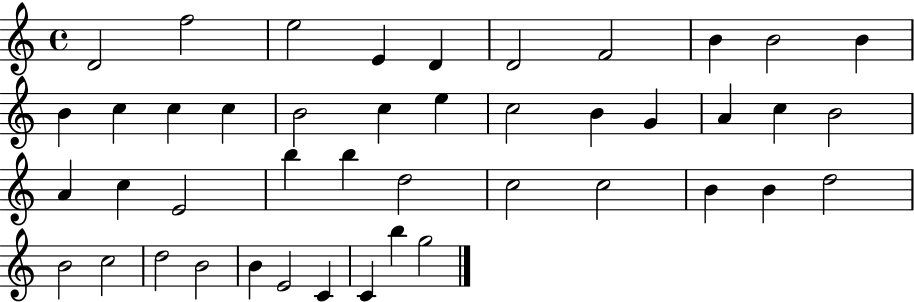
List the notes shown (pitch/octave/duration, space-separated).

D4/h F5/h E5/h E4/q D4/q D4/h F4/h B4/q B4/h B4/q B4/q C5/q C5/q C5/q B4/h C5/q E5/q C5/h B4/q G4/q A4/q C5/q B4/h A4/q C5/q E4/h B5/q B5/q D5/h C5/h C5/h B4/q B4/q D5/h B4/h C5/h D5/h B4/h B4/q E4/h C4/q C4/q B5/q G5/h